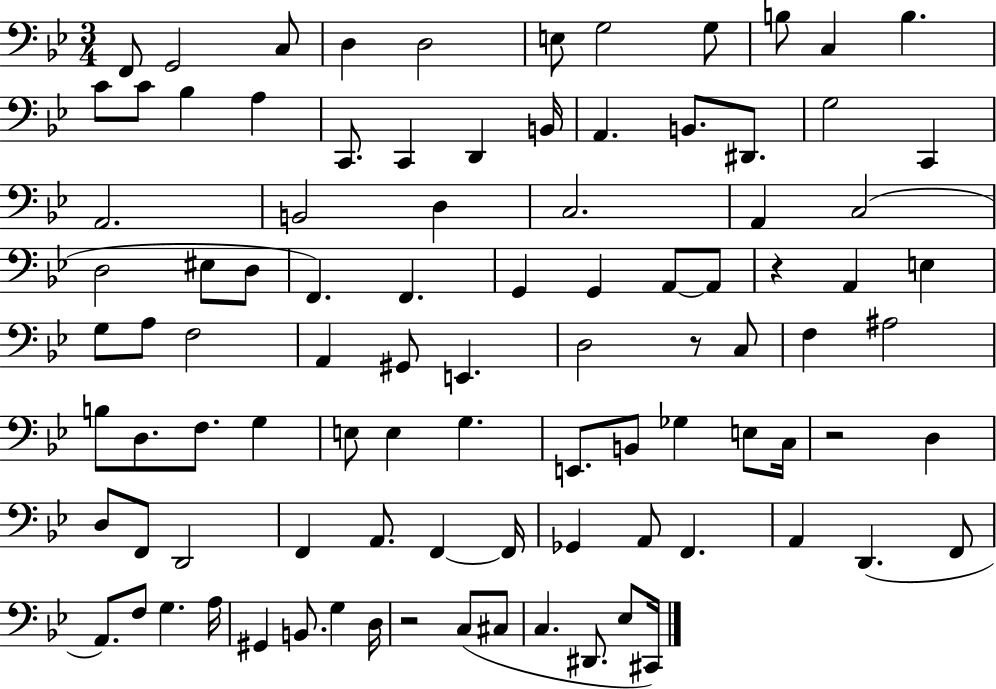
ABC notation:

X:1
T:
M:3/4
L:1/8
K:Bb clef=bass
F,, G,,4 C, | D,2 D,4 | =E, G,4 G, | =B, C,2 =B,3 |
C C B,2 A,2 | C,,3/2 C,,2 D,,2 =B,,/2 | A,,3 =B,,3/2 ^D,,3/2 | G,4 C,,2 |
A,,6 | =B,,4 D,2 | C,6 | A,,2 (C,4 |
D,4 ^E, D, | F,,3) F,,3 | G,,2 G,,2 A,,- A,, | z2 A,,2 =E,2 |
G, A, F,4 | A,,2 ^G,, =E,,3 | D,4 z C, | F,2 ^A,4 |
=B, D,3/2 F,3/2 G,2 | =E, =E,2 G,3 | =E,,3/2 =B,, _G,2 =E, C,/2 | z4 D,2 |
D, F,, D,,4 | F,,2 A,,3/2 F,,2- F,,/2 | _G,,2 A,, F,,3 | A,,2 (D,,3 F,, |
A,,3/2) F, G,3 A,/2 | ^G,,2 =B,,3/2 =G,2 D,/2 | z4 (C, ^C, | C,3 ^D,,3/2 E, ^C,,/2) |]